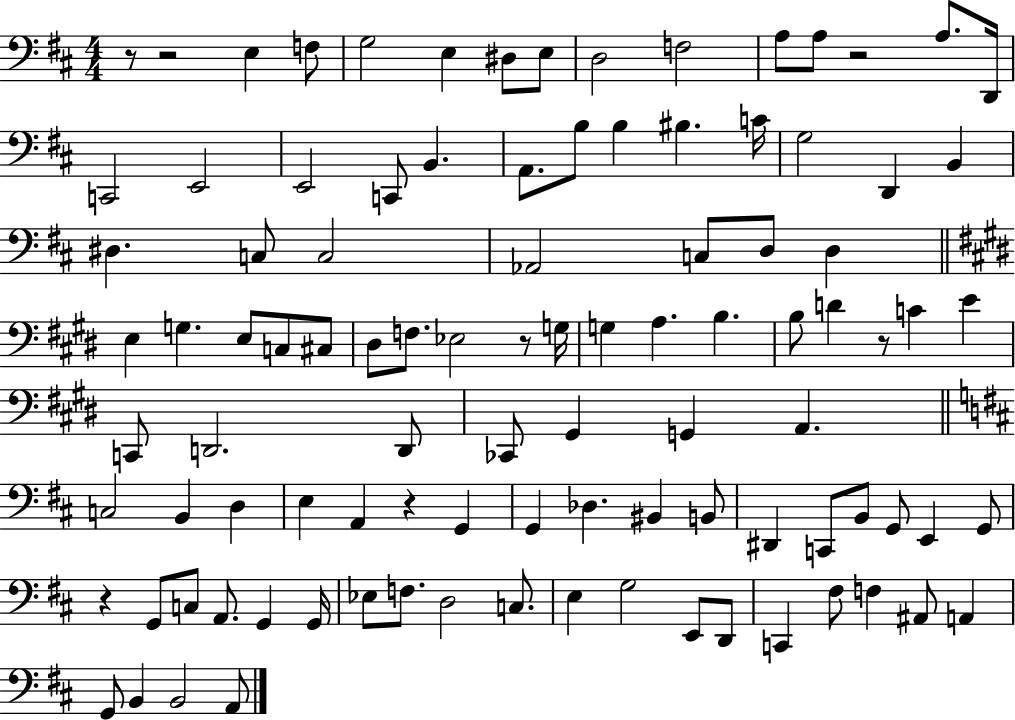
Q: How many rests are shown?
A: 7